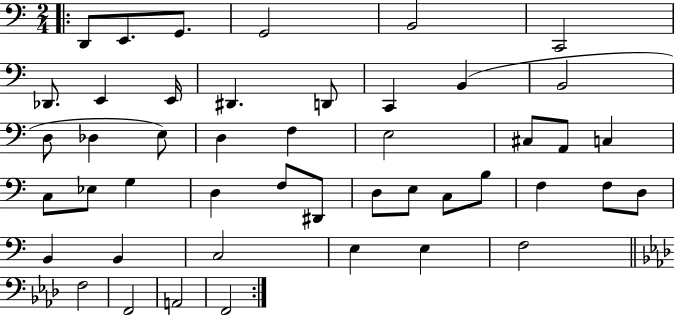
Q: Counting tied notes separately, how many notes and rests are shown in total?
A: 46